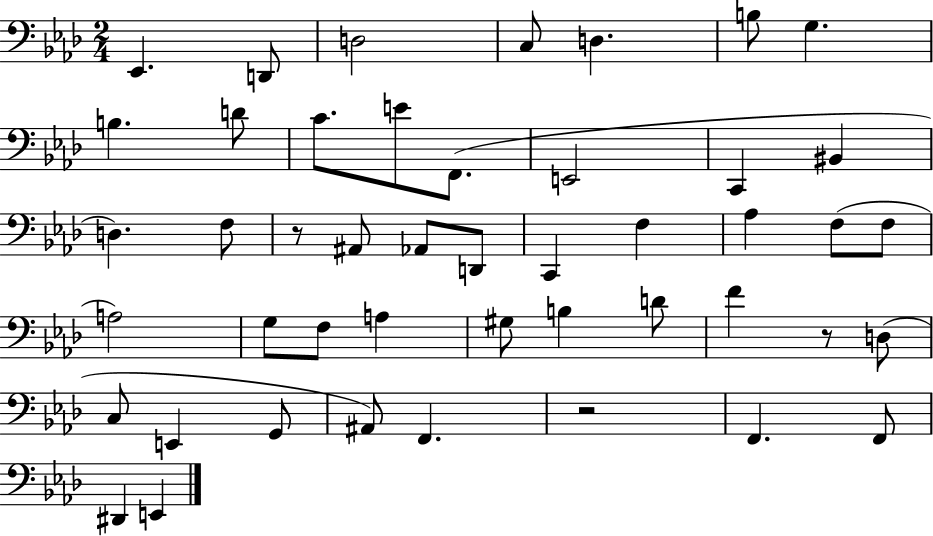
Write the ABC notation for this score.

X:1
T:
M:2/4
L:1/8
K:Ab clef=bass
E,,3 =D,, | =D,4 | C, =D,3 | =B, G,3 |
=B,3 =D | C3/2 =E (F,,3/2 | =E,,4 | C,,2 ^B,,2 |
=D,3) F, | z ^A,, _A,, =D,, | C,,2 F,2 | A,2 (F, F, |
=A,4) | G, F, =A,2 | ^G, =B,2 =D | F2 z (=D, |
C, =E,,2 G,, | ^A,,) F,,3 | z4 | F,,3 F,, |
^D,,2 =E,,2 |]